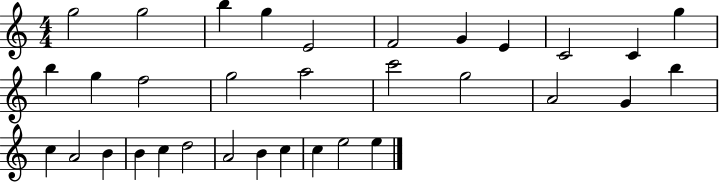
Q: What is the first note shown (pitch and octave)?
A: G5